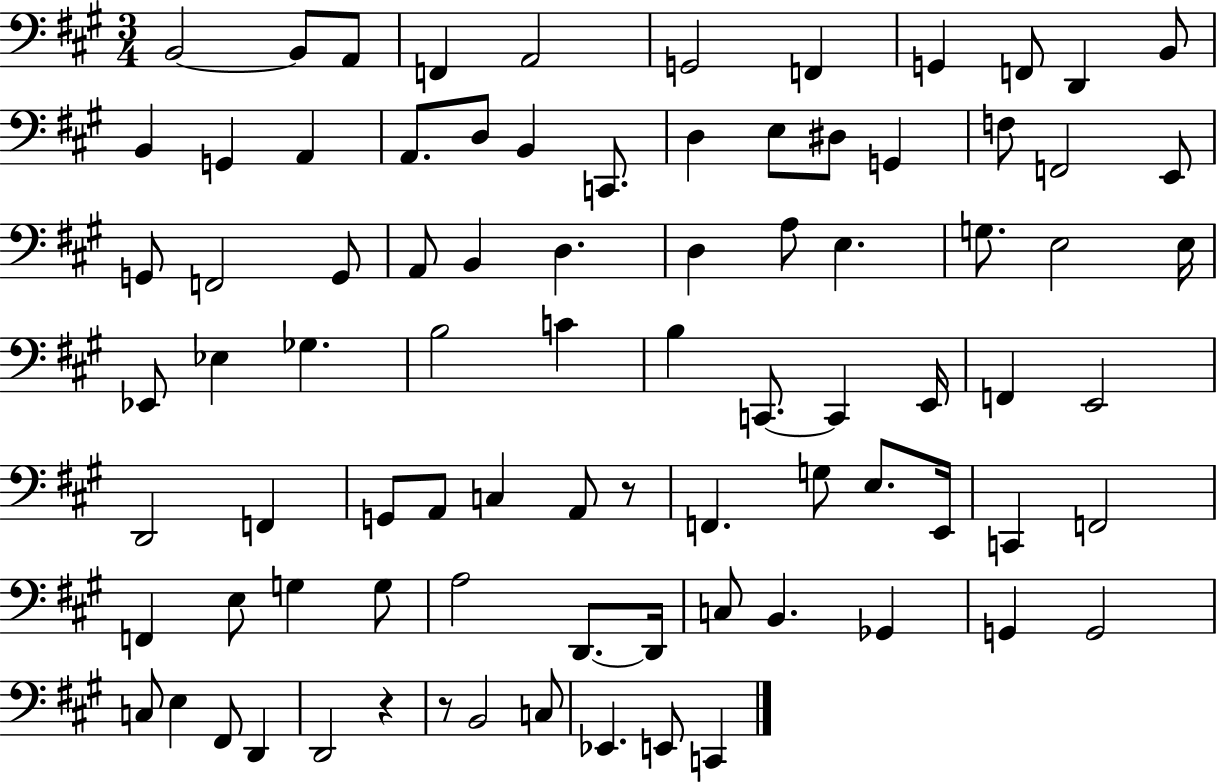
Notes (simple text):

B2/h B2/e A2/e F2/q A2/h G2/h F2/q G2/q F2/e D2/q B2/e B2/q G2/q A2/q A2/e. D3/e B2/q C2/e. D3/q E3/e D#3/e G2/q F3/e F2/h E2/e G2/e F2/h G2/e A2/e B2/q D3/q. D3/q A3/e E3/q. G3/e. E3/h E3/s Eb2/e Eb3/q Gb3/q. B3/h C4/q B3/q C2/e. C2/q E2/s F2/q E2/h D2/h F2/q G2/e A2/e C3/q A2/e R/e F2/q. G3/e E3/e. E2/s C2/q F2/h F2/q E3/e G3/q G3/e A3/h D2/e. D2/s C3/e B2/q. Gb2/q G2/q G2/h C3/e E3/q F#2/e D2/q D2/h R/q R/e B2/h C3/e Eb2/q. E2/e C2/q